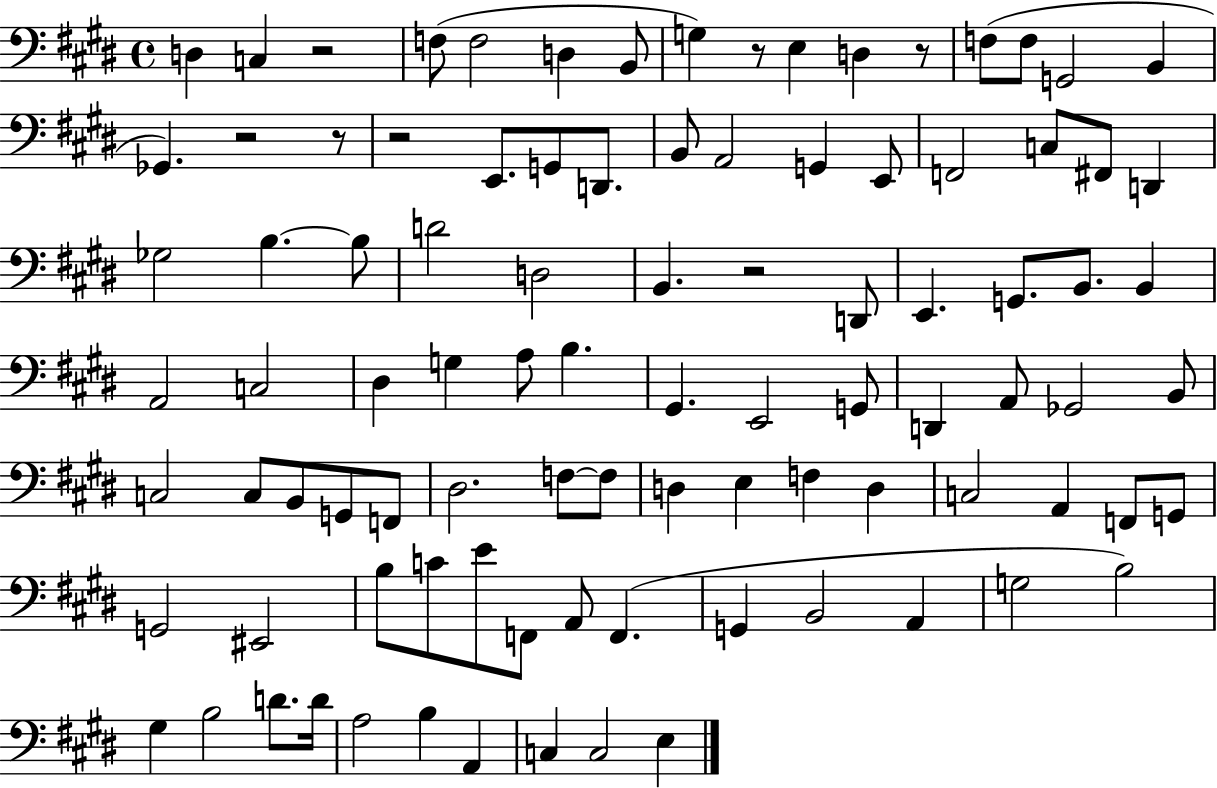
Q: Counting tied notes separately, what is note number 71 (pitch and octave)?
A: F2